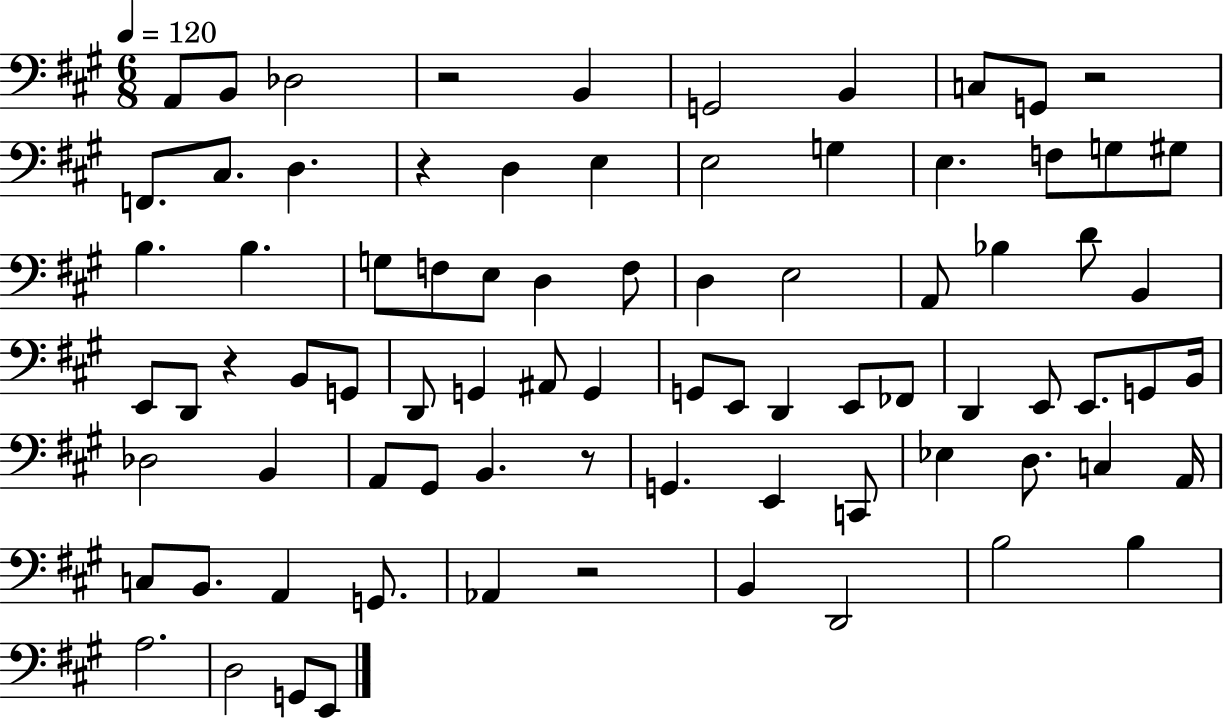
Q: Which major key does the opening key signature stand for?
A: A major